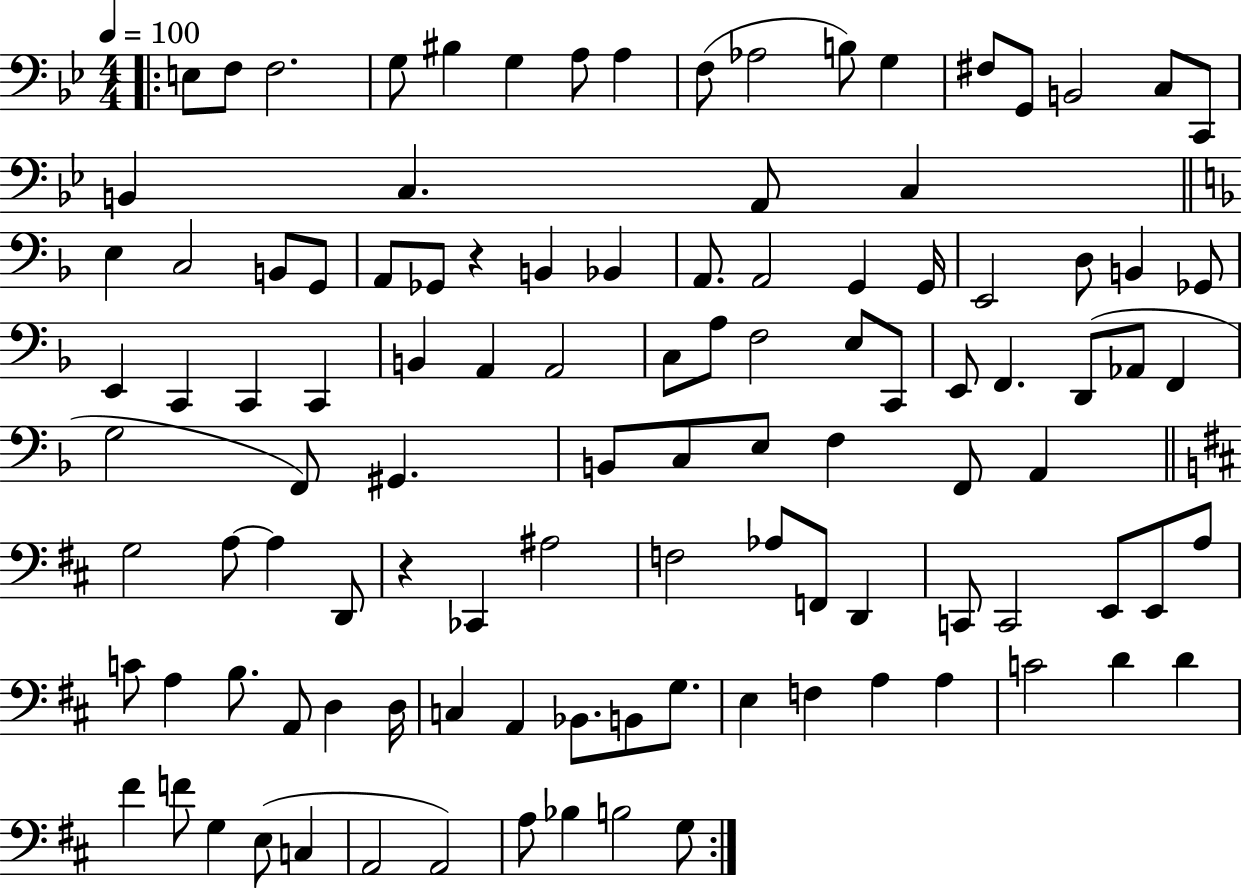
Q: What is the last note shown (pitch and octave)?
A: G3